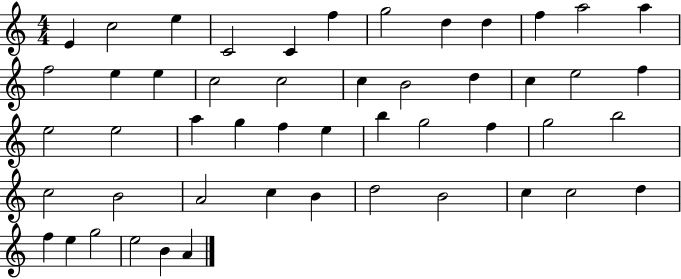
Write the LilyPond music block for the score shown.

{
  \clef treble
  \numericTimeSignature
  \time 4/4
  \key c \major
  e'4 c''2 e''4 | c'2 c'4 f''4 | g''2 d''4 d''4 | f''4 a''2 a''4 | \break f''2 e''4 e''4 | c''2 c''2 | c''4 b'2 d''4 | c''4 e''2 f''4 | \break e''2 e''2 | a''4 g''4 f''4 e''4 | b''4 g''2 f''4 | g''2 b''2 | \break c''2 b'2 | a'2 c''4 b'4 | d''2 b'2 | c''4 c''2 d''4 | \break f''4 e''4 g''2 | e''2 b'4 a'4 | \bar "|."
}